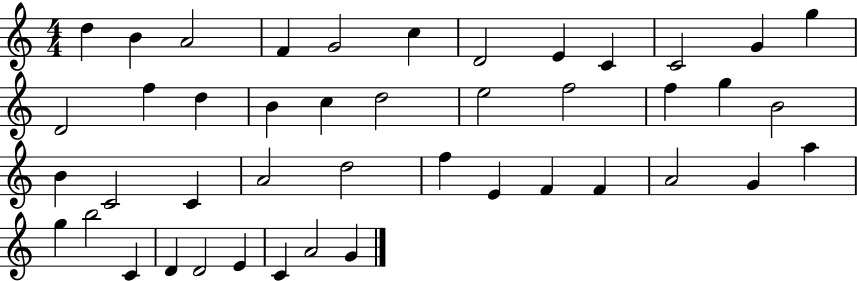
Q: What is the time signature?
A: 4/4